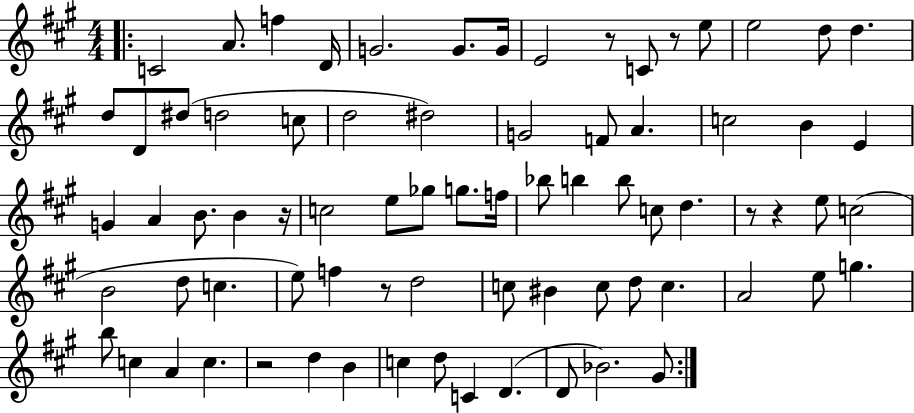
{
  \clef treble
  \numericTimeSignature
  \time 4/4
  \key a \major
  \repeat volta 2 { \bar ".|:" c'2 a'8. f''4 d'16 | g'2. g'8. g'16 | e'2 r8 c'8 r8 e''8 | e''2 d''8 d''4. | \break d''8 d'8 dis''8( d''2 c''8 | d''2 dis''2) | g'2 f'8 a'4. | c''2 b'4 e'4 | \break g'4 a'4 b'8. b'4 r16 | c''2 e''8 ges''8 g''8. f''16 | bes''8 b''4 b''8 c''8 d''4. | r8 r4 e''8 c''2( | \break b'2 d''8 c''4. | e''8) f''4 r8 d''2 | c''8 bis'4 c''8 d''8 c''4. | a'2 e''8 g''4. | \break b''8 c''4 a'4 c''4. | r2 d''4 b'4 | c''4 d''8 c'4 d'4.( | d'8 bes'2.) gis'8 | \break }
}